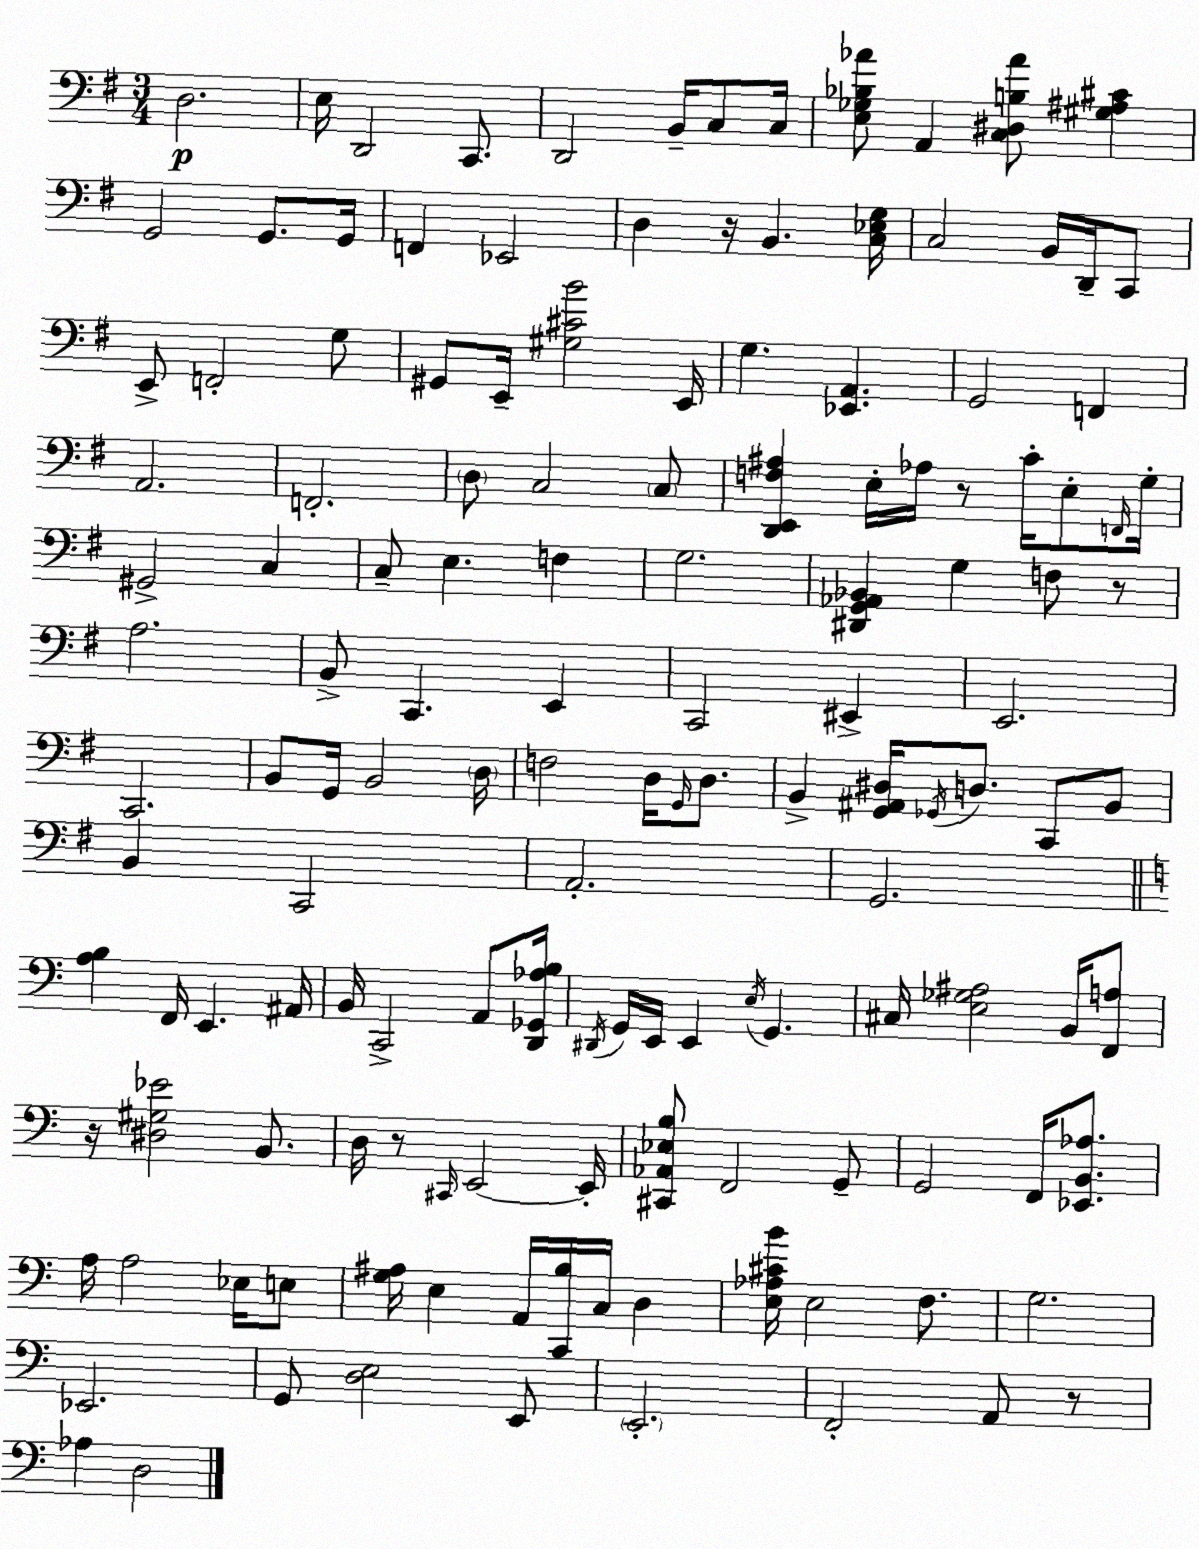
X:1
T:
M:3/4
L:1/8
K:Em clef=bass
!p!D,6 | E,/2 D,,4 C,,3/2 | D,,4 !tenuto!B,,/2 C, C,/2 | [E,_G,_B,_A] =A,,2 [C,^D,=B,_A] [^G,^A,^C]2 |
G,,4 G,,3/2 G,,/2 | =F,,2 _E,,4 | D,2 z/2 B,,3 [C,_E,G,]/2 | C,4 B,,/2 !tenuto!D,,/2 C,, |
!accent!E,, .=F,,4 G, | ^G,, !tenuto!E,,/2 [^G,^CB]4 E,,/2 | G,3 [_E,,A,,]3 | G,,4 =F,,2 |
A,,6 | .=F,,6 | D, C,4 C, | [D,,E,,=F,^A,]2 .E,/2 _A,/2 z .C/2 .E, {=F,,/2} .G,/2 |
!accent!^G,,4 C,2 | !tenuto!C, E,3 =F,2 | G,6 | [^D,,G,,_A,,_B,,]2 G,2 =F, z |
A,6 | !accent!B,, C,,3 E,,2 | C,,4 !accent!^E,,2 | E,,6 |
C,,6 | B,, G,,/2 B,,4 D,/2 | =F,4 D,/2 {G,,/2} D,3/2 | !accent!B,,2 [G,,^A,,^D,]/2 {/_G,,/2} =D,3/2 C,, B,, |
B,,2 C,,4 | .A,,6 | G,,6 ||
K:Am clef=bass
[A,B,]2 F,,/2 E,,3 ^A,,/2 | B,,/2 !accent!C,,4 A,, [D,,_G,,_A,B,]/2 | {/^D,,/2} G,,/2 E,,/2 E,,2 {/E,/2} G,,3 | ^C,/2 [E,_G,^A,]4 B,,/2 [F,,=A,] |
z/2 [^D,^G,_E]4 B,,3/2 | D,/2 z {^C,,/2} E,,4- .E,,/2 | [^C,,_A,,_E,B,] F,,4 !tenuto!G,, | G,,4 F,,/2 [_E,,B,,_A,]3/2 |
A,/2 A,4 _E,/2 =E, | [G,^A,]/2 E,2 =A,,/2 [C,,B,]/2 C,/2 D,2 | [E,_A,^CB]/2 E,4 F,3/2 | G,6 |
_E,,6 | G,, [D,E,]4 E,, | .E,,6 | .F,,4 A,, z |
_A,2 D,4 |]